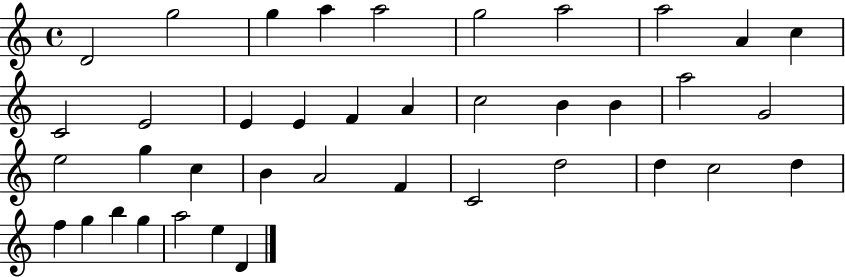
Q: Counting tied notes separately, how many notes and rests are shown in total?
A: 39